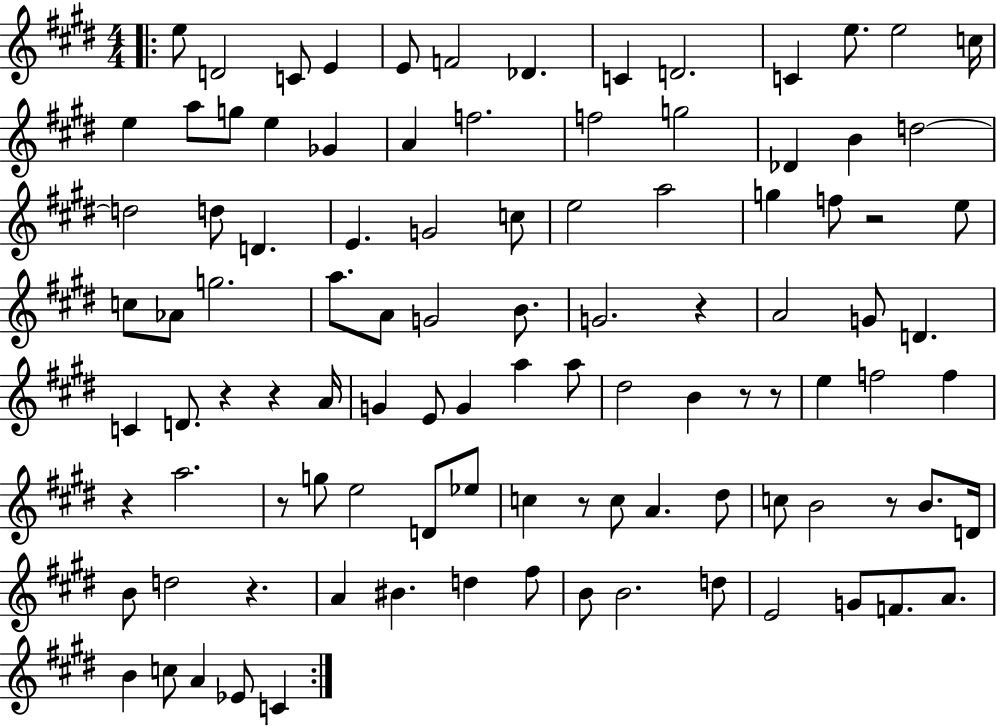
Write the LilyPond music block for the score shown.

{
  \clef treble
  \numericTimeSignature
  \time 4/4
  \key e \major
  \repeat volta 2 { \bar ".|:" e''8 d'2 c'8 e'4 | e'8 f'2 des'4. | c'4 d'2. | c'4 e''8. e''2 c''16 | \break e''4 a''8 g''8 e''4 ges'4 | a'4 f''2. | f''2 g''2 | des'4 b'4 d''2~ | \break d''2 d''8 d'4. | e'4. g'2 c''8 | e''2 a''2 | g''4 f''8 r2 e''8 | \break c''8 aes'8 g''2. | a''8. a'8 g'2 b'8. | g'2. r4 | a'2 g'8 d'4. | \break c'4 d'8. r4 r4 a'16 | g'4 e'8 g'4 a''4 a''8 | dis''2 b'4 r8 r8 | e''4 f''2 f''4 | \break r4 a''2. | r8 g''8 e''2 d'8 ees''8 | c''4 r8 c''8 a'4. dis''8 | c''8 b'2 r8 b'8. d'16 | \break b'8 d''2 r4. | a'4 bis'4. d''4 fis''8 | b'8 b'2. d''8 | e'2 g'8 f'8. a'8. | \break b'4 c''8 a'4 ees'8 c'4 | }
}